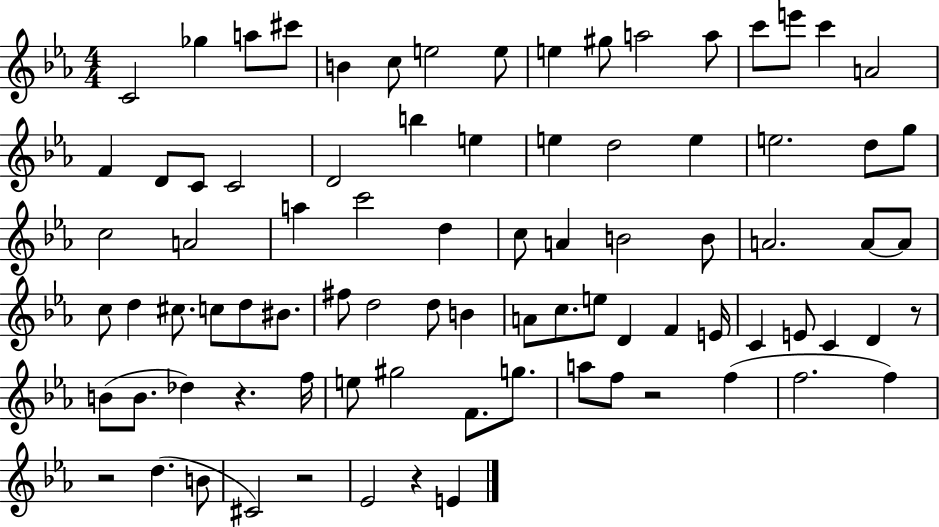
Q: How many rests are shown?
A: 6